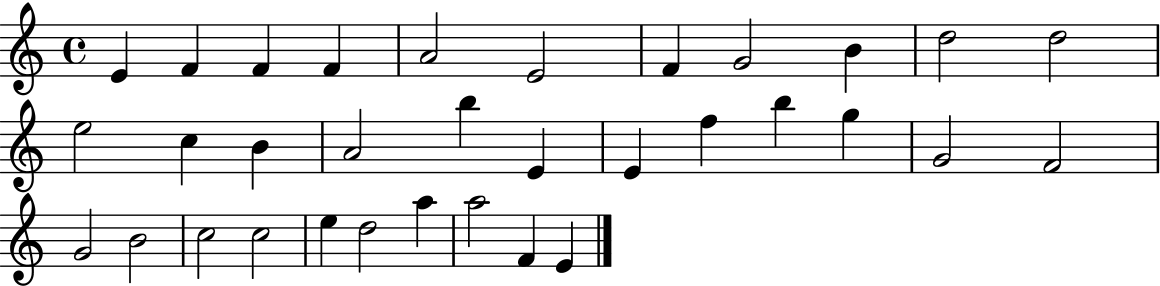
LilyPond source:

{
  \clef treble
  \time 4/4
  \defaultTimeSignature
  \key c \major
  e'4 f'4 f'4 f'4 | a'2 e'2 | f'4 g'2 b'4 | d''2 d''2 | \break e''2 c''4 b'4 | a'2 b''4 e'4 | e'4 f''4 b''4 g''4 | g'2 f'2 | \break g'2 b'2 | c''2 c''2 | e''4 d''2 a''4 | a''2 f'4 e'4 | \break \bar "|."
}